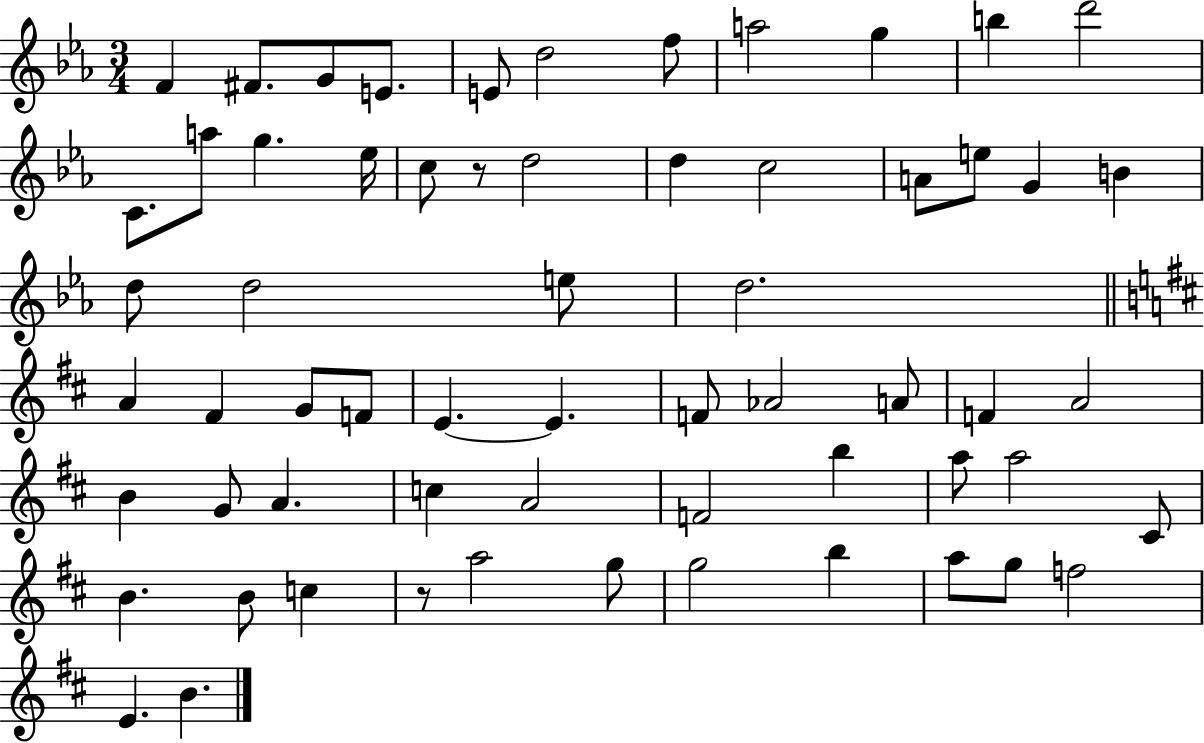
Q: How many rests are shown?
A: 2